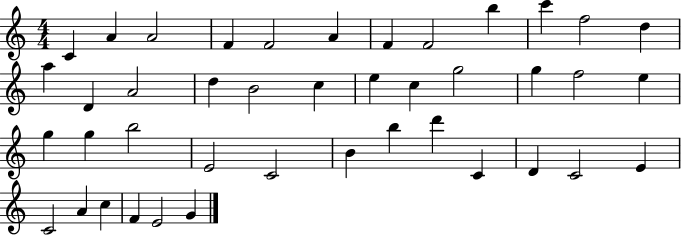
C4/q A4/q A4/h F4/q F4/h A4/q F4/q F4/h B5/q C6/q F5/h D5/q A5/q D4/q A4/h D5/q B4/h C5/q E5/q C5/q G5/h G5/q F5/h E5/q G5/q G5/q B5/h E4/h C4/h B4/q B5/q D6/q C4/q D4/q C4/h E4/q C4/h A4/q C5/q F4/q E4/h G4/q